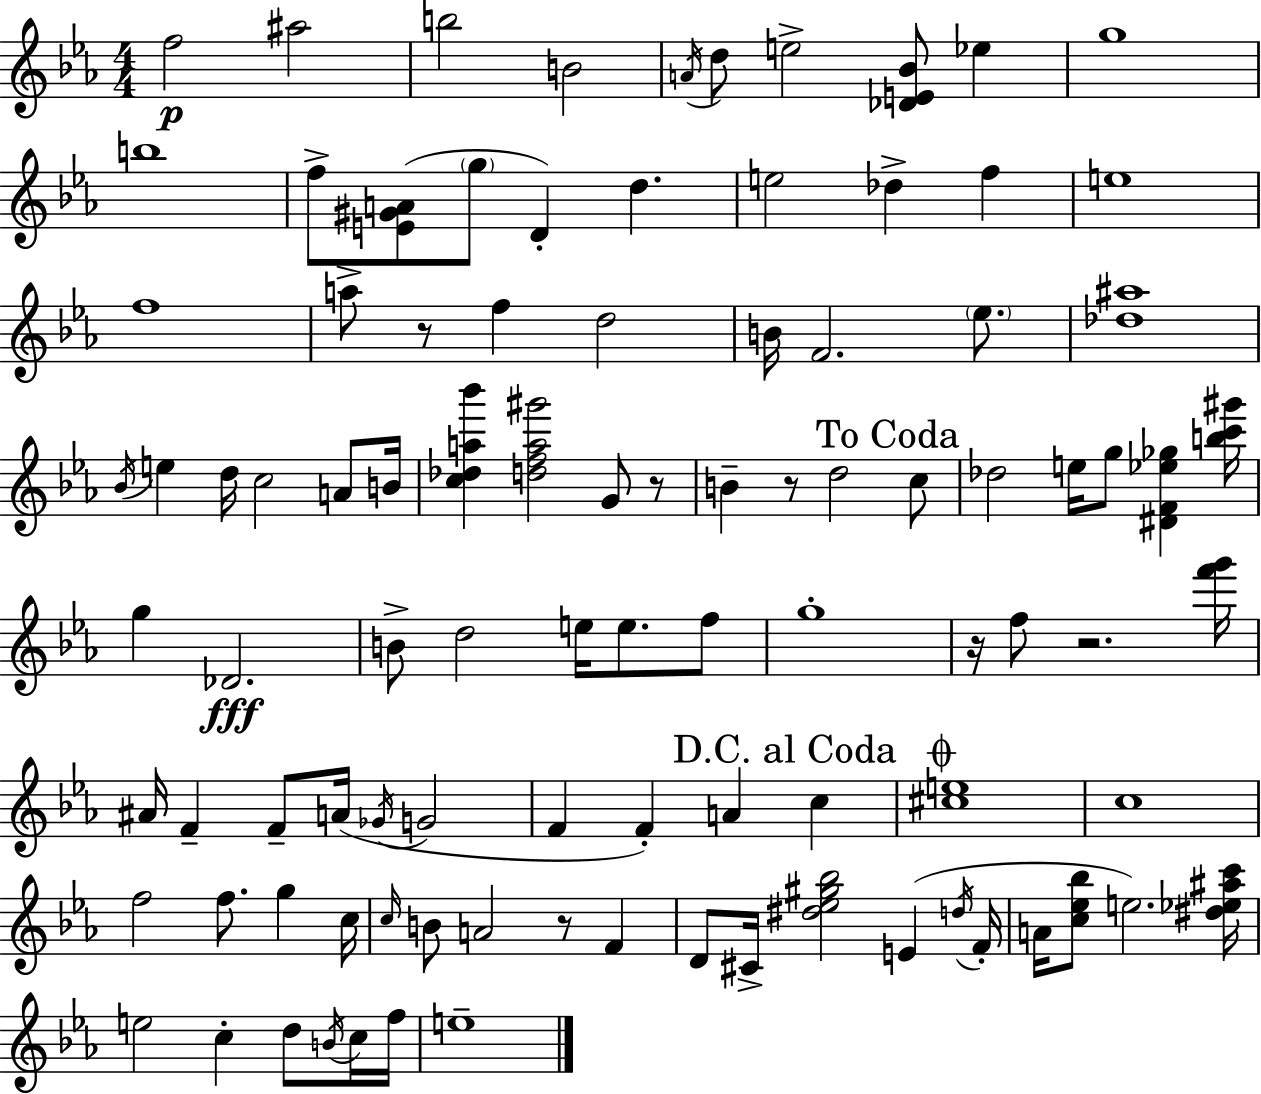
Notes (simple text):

F5/h A#5/h B5/h B4/h {A4/s} D5/e E5/h [Db4,E4,Bb4]/e Eb5/q G5/w B5/w F5/e [E4,G#4,A4]/e G5/e D4/q D5/q. E5/h Db5/q F5/q E5/w F5/w A5/e R/e F5/q D5/h B4/s F4/h. Eb5/e. [Db5,A#5]/w {Bb4/s} E5/q D5/s C5/h A4/e B4/s [C5,Db5,A5,Bb6]/q [D5,F5,A5,G#6]/h G4/e R/e B4/q R/e D5/h C5/e Db5/h E5/s G5/e [D#4,F4,Eb5,Gb5]/q [B5,C6,G#6]/s G5/q Db4/h. B4/e D5/h E5/s E5/e. F5/e G5/w R/s F5/e R/h. [F6,G6]/s A#4/s F4/q F4/e A4/s {Gb4/s} G4/h F4/q F4/q A4/q C5/q [C#5,E5]/w C5/w F5/h F5/e. G5/q C5/s {C5/s} B4/e A4/h R/e F4/q D4/e C#4/s [D#5,Eb5,G#5,Bb5]/h E4/q {D5/s} F4/s A4/s [C5,Eb5,Bb5]/e E5/h. [D#5,Eb5,A#5,C6]/s E5/h C5/q D5/e {B4/s} C5/s F5/s E5/w